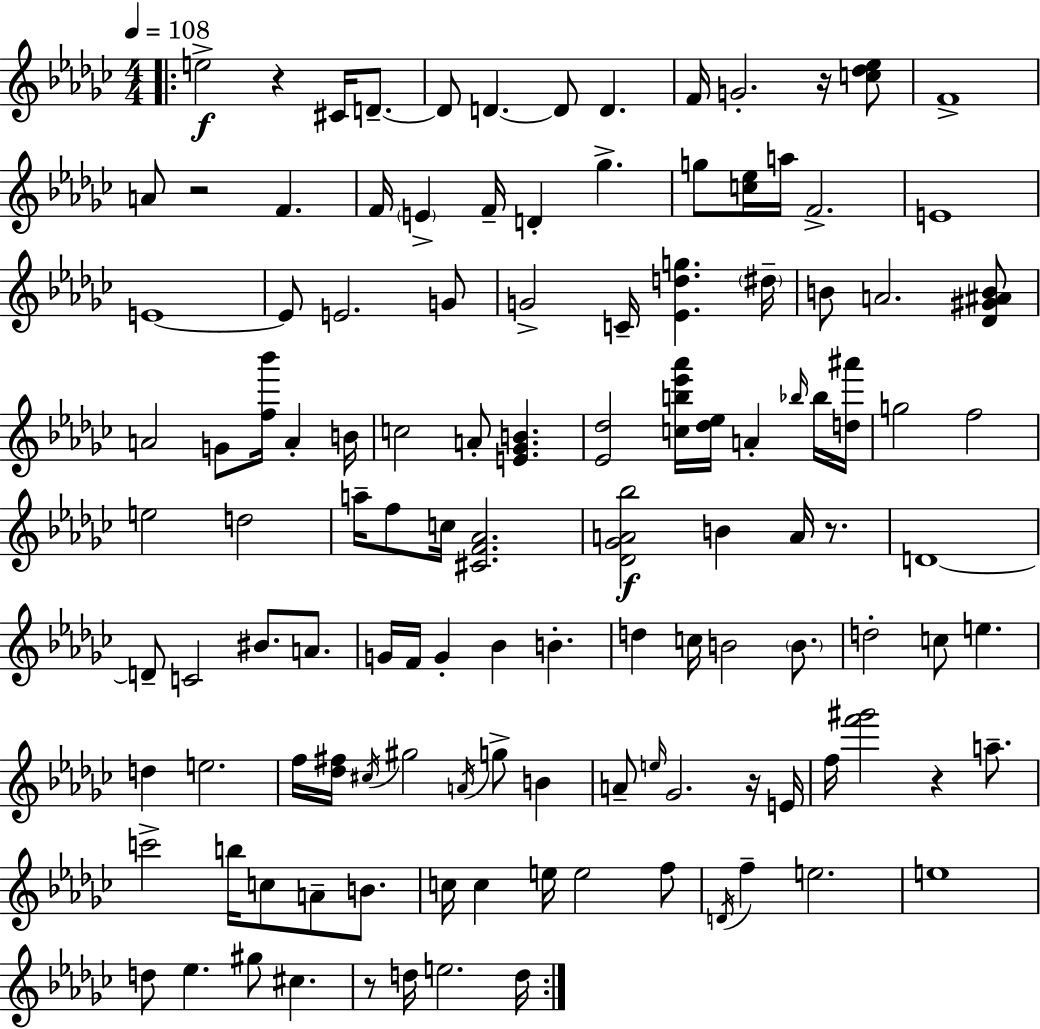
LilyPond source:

{
  \clef treble
  \numericTimeSignature
  \time 4/4
  \key ees \minor
  \tempo 4 = 108
  \repeat volta 2 { \bar ".|:" e''2->\f r4 cis'16 d'8.--~ | d'8 d'4.~ d'8 d'4. | f'16 g'2.-. r16 <c'' des'' ees''>8 | f'1-> | \break a'8 r2 f'4. | f'16 \parenthesize e'4-> f'16-- d'4-. ges''4.-> | g''8 <c'' ees''>16 a''16 f'2.-> | e'1 | \break e'1~ | e'8 e'2. g'8 | g'2-> c'16-- <ees' d'' g''>4. \parenthesize dis''16-- | b'8 a'2. <des' gis' ais' b'>8 | \break a'2 g'8 <f'' bes'''>16 a'4-. b'16 | c''2 a'8-. <e' ges' b'>4. | <ees' des''>2 <c'' b'' ees''' aes'''>16 <des'' ees''>16 a'4-. \grace { bes''16 } bes''16 <d'' ais'''>16 | g''2 f''2 | \break e''2 d''2 | a''16-- f''8 c''16 <cis' f' aes'>2. | <des' ges' a' bes''>2\f b'4 a'16 r8. | d'1~ | \break d'8-- c'2 bis'8. a'8. | g'16 f'16 g'4-. bes'4 b'4.-. | d''4 c''16 b'2 \parenthesize b'8. | d''2-. c''8 e''4. | \break d''4 e''2. | f''16 <des'' fis''>16 \acciaccatura { cis''16 } gis''2 \acciaccatura { a'16 } g''8-> b'4 | a'8-- \grace { e''16 } ges'2. r16 e'16 | f''16 <f''' gis'''>2 r4 a''8.-- | \break c'''2-> b''16 c''8 a'8-- b'8. | c''16 c''4 e''16 e''2 f''8 | \acciaccatura { d'16 } f''4-- e''2. | e''1 | \break d''8 ees''4. gis''8 cis''4. | r8 d''16 e''2. d''16 | }
}